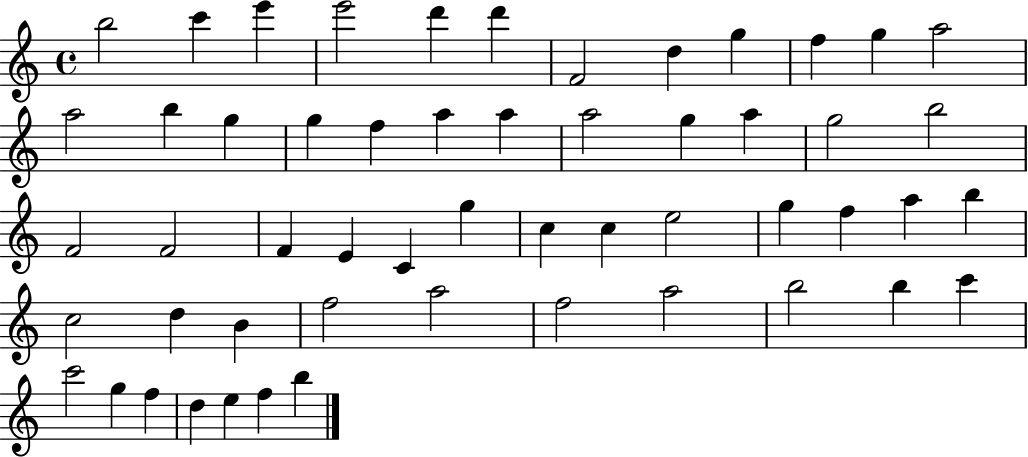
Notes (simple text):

B5/h C6/q E6/q E6/h D6/q D6/q F4/h D5/q G5/q F5/q G5/q A5/h A5/h B5/q G5/q G5/q F5/q A5/q A5/q A5/h G5/q A5/q G5/h B5/h F4/h F4/h F4/q E4/q C4/q G5/q C5/q C5/q E5/h G5/q F5/q A5/q B5/q C5/h D5/q B4/q F5/h A5/h F5/h A5/h B5/h B5/q C6/q C6/h G5/q F5/q D5/q E5/q F5/q B5/q